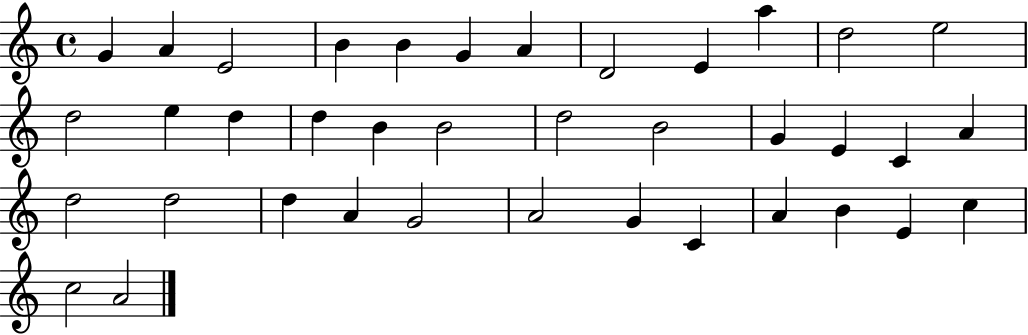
{
  \clef treble
  \time 4/4
  \defaultTimeSignature
  \key c \major
  g'4 a'4 e'2 | b'4 b'4 g'4 a'4 | d'2 e'4 a''4 | d''2 e''2 | \break d''2 e''4 d''4 | d''4 b'4 b'2 | d''2 b'2 | g'4 e'4 c'4 a'4 | \break d''2 d''2 | d''4 a'4 g'2 | a'2 g'4 c'4 | a'4 b'4 e'4 c''4 | \break c''2 a'2 | \bar "|."
}